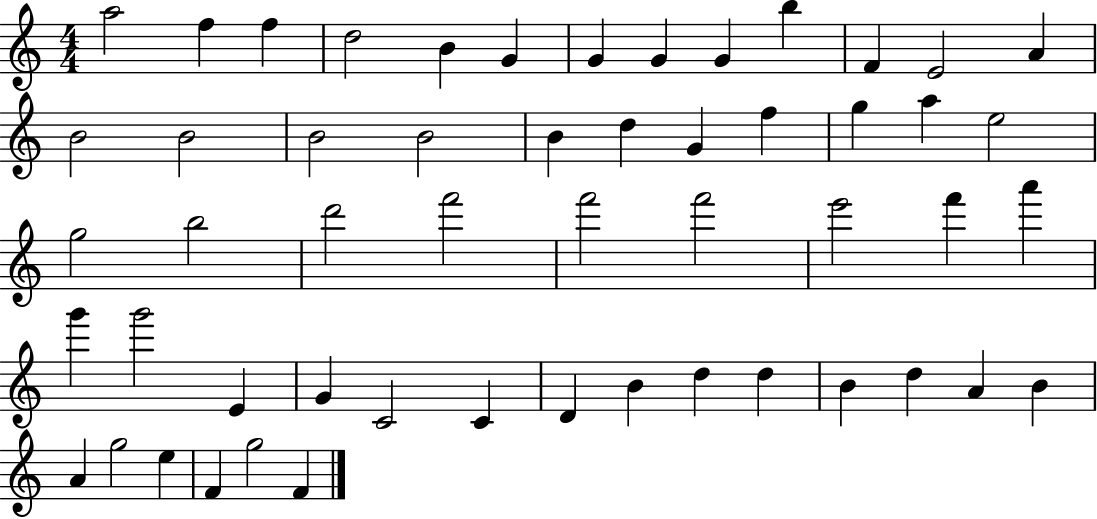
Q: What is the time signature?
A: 4/4